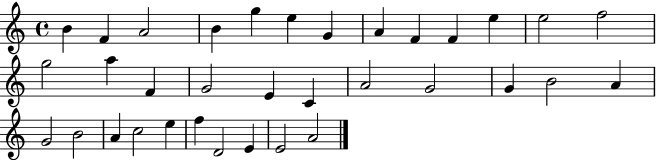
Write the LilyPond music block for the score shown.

{
  \clef treble
  \time 4/4
  \defaultTimeSignature
  \key c \major
  b'4 f'4 a'2 | b'4 g''4 e''4 g'4 | a'4 f'4 f'4 e''4 | e''2 f''2 | \break g''2 a''4 f'4 | g'2 e'4 c'4 | a'2 g'2 | g'4 b'2 a'4 | \break g'2 b'2 | a'4 c''2 e''4 | f''4 d'2 e'4 | e'2 a'2 | \break \bar "|."
}